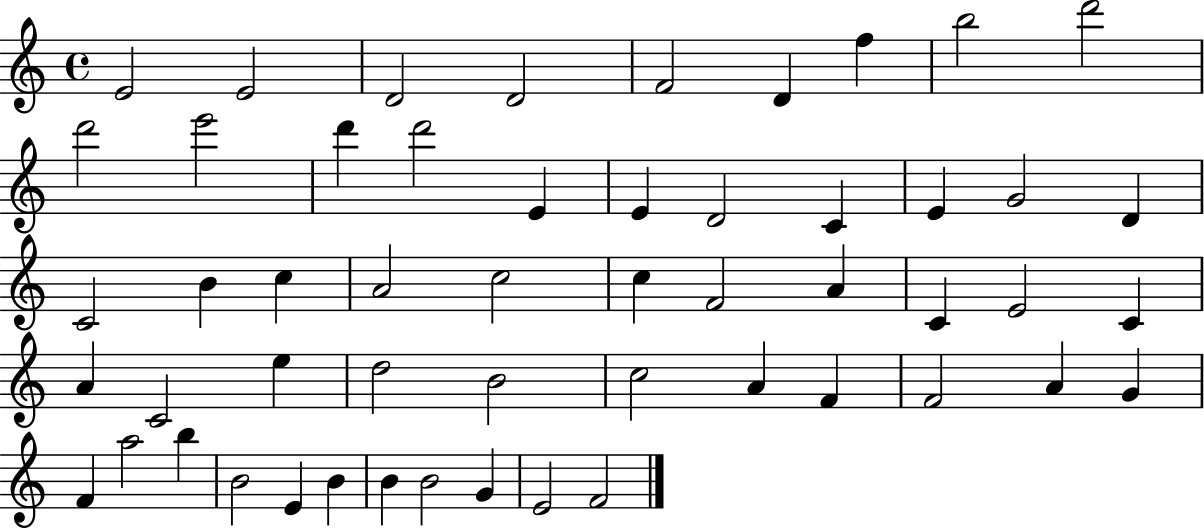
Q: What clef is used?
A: treble